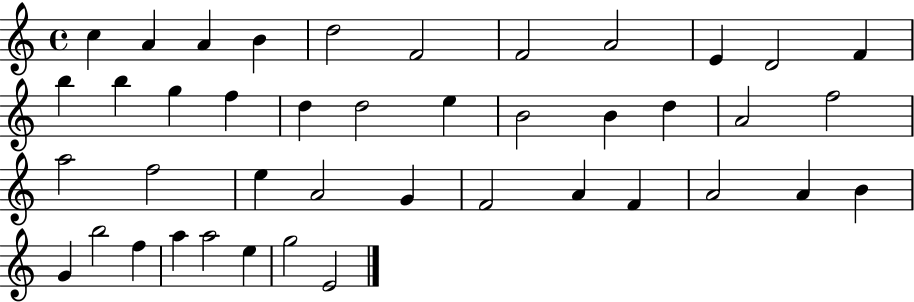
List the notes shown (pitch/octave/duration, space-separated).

C5/q A4/q A4/q B4/q D5/h F4/h F4/h A4/h E4/q D4/h F4/q B5/q B5/q G5/q F5/q D5/q D5/h E5/q B4/h B4/q D5/q A4/h F5/h A5/h F5/h E5/q A4/h G4/q F4/h A4/q F4/q A4/h A4/q B4/q G4/q B5/h F5/q A5/q A5/h E5/q G5/h E4/h